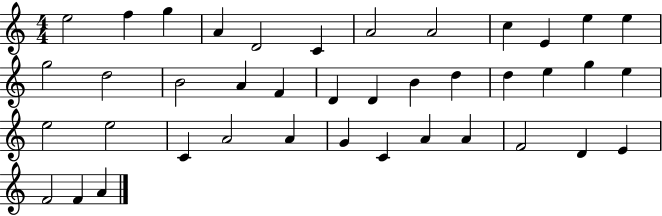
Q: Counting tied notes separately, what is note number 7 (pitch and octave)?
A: A4